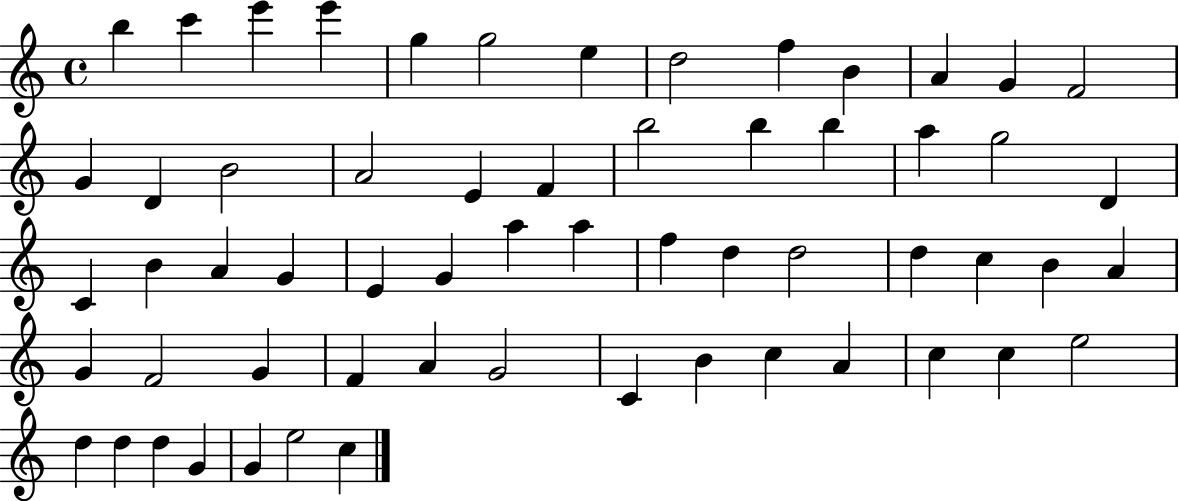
B5/q C6/q E6/q E6/q G5/q G5/h E5/q D5/h F5/q B4/q A4/q G4/q F4/h G4/q D4/q B4/h A4/h E4/q F4/q B5/h B5/q B5/q A5/q G5/h D4/q C4/q B4/q A4/q G4/q E4/q G4/q A5/q A5/q F5/q D5/q D5/h D5/q C5/q B4/q A4/q G4/q F4/h G4/q F4/q A4/q G4/h C4/q B4/q C5/q A4/q C5/q C5/q E5/h D5/q D5/q D5/q G4/q G4/q E5/h C5/q